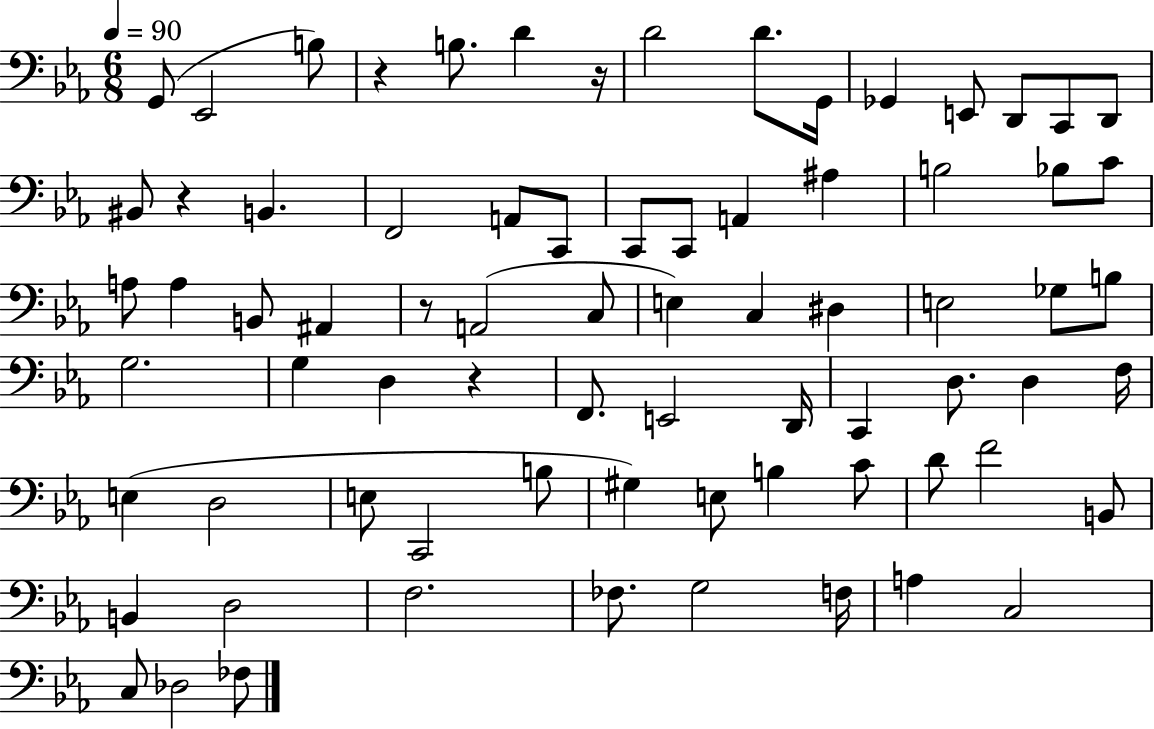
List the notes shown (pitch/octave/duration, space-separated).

G2/e Eb2/h B3/e R/q B3/e. D4/q R/s D4/h D4/e. G2/s Gb2/q E2/e D2/e C2/e D2/e B#2/e R/q B2/q. F2/h A2/e C2/e C2/e C2/e A2/q A#3/q B3/h Bb3/e C4/e A3/e A3/q B2/e A#2/q R/e A2/h C3/e E3/q C3/q D#3/q E3/h Gb3/e B3/e G3/h. G3/q D3/q R/q F2/e. E2/h D2/s C2/q D3/e. D3/q F3/s E3/q D3/h E3/e C2/h B3/e G#3/q E3/e B3/q C4/e D4/e F4/h B2/e B2/q D3/h F3/h. Fb3/e. G3/h F3/s A3/q C3/h C3/e Db3/h Fb3/e